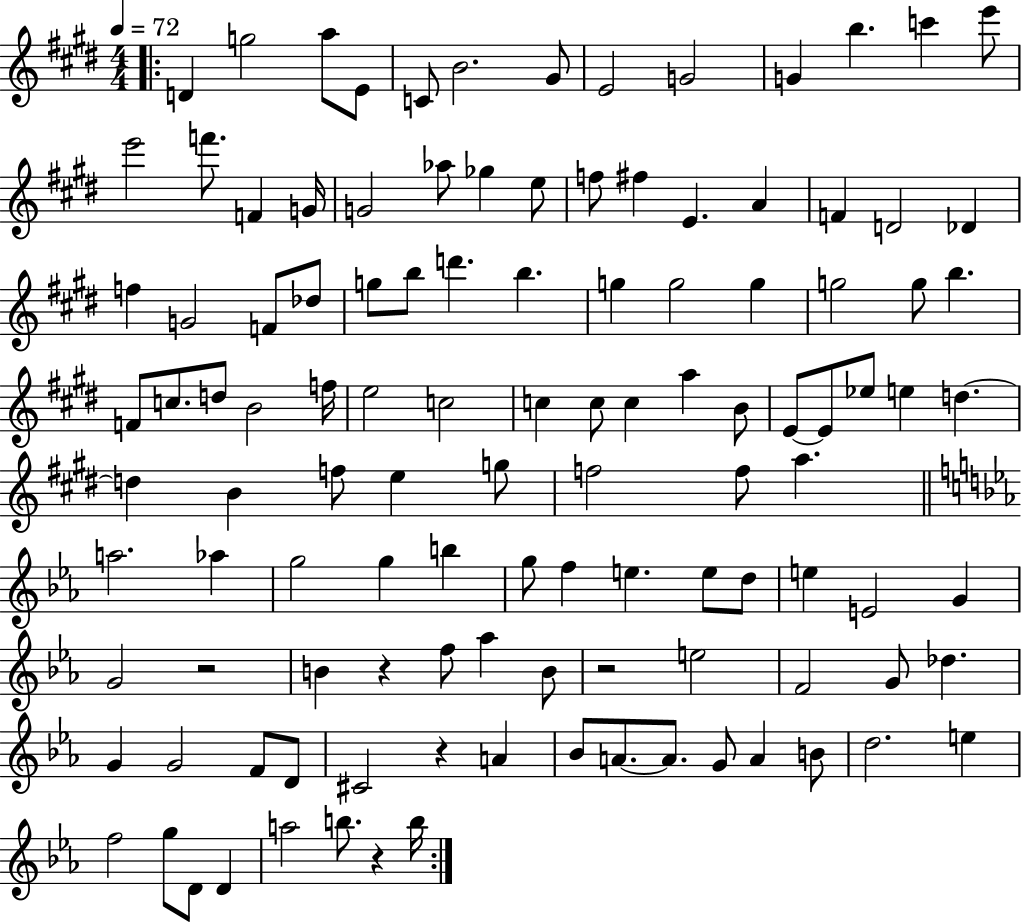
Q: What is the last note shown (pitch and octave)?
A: B5